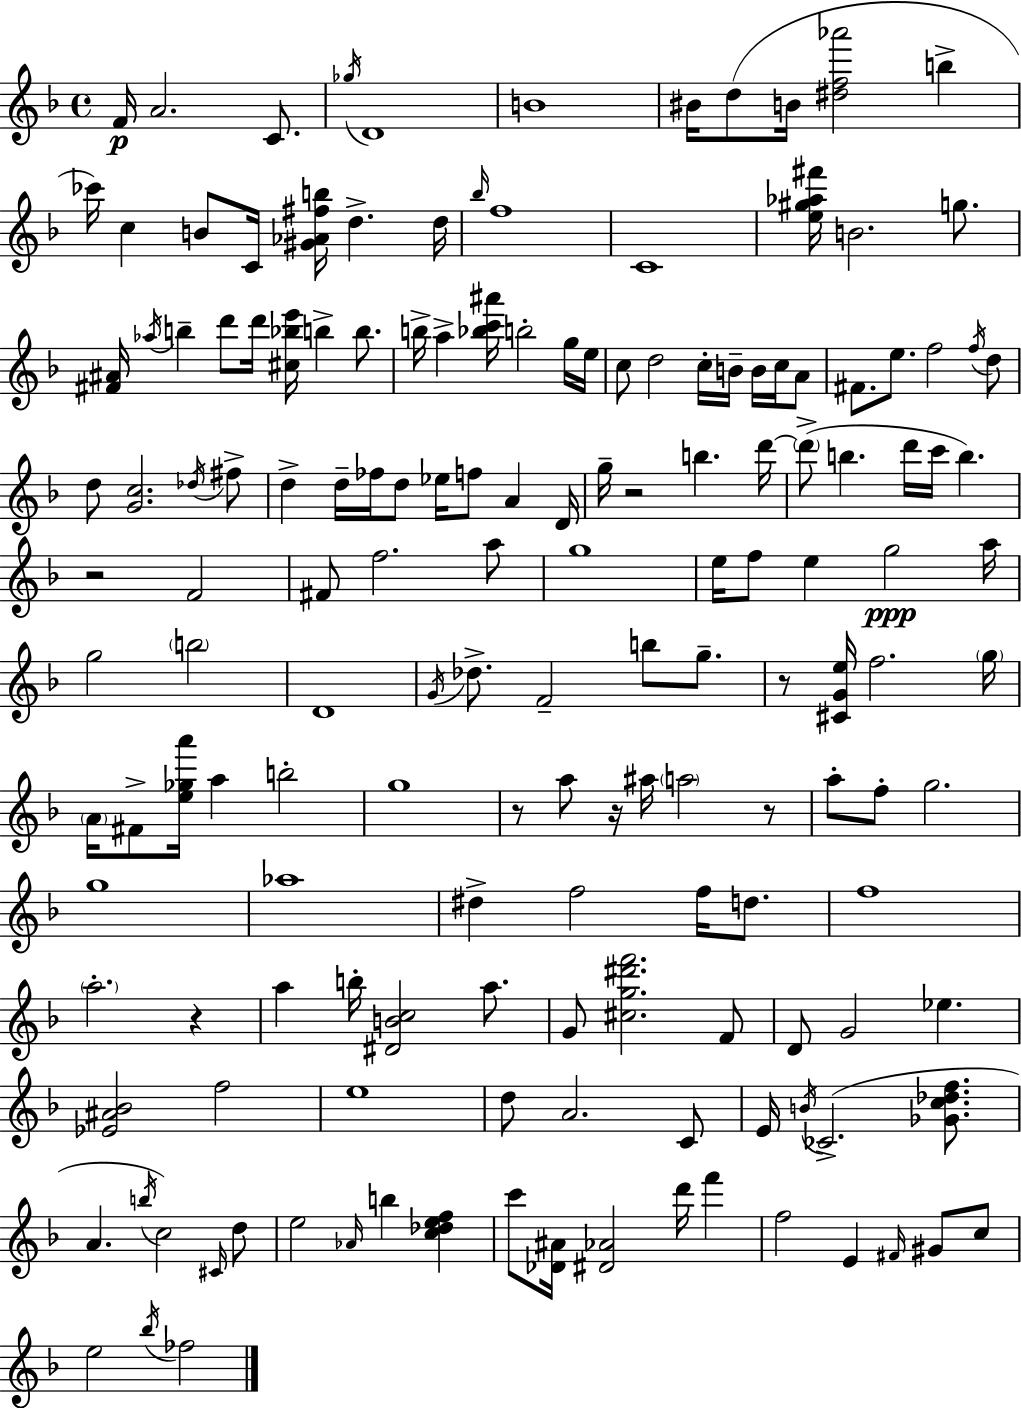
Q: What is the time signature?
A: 4/4